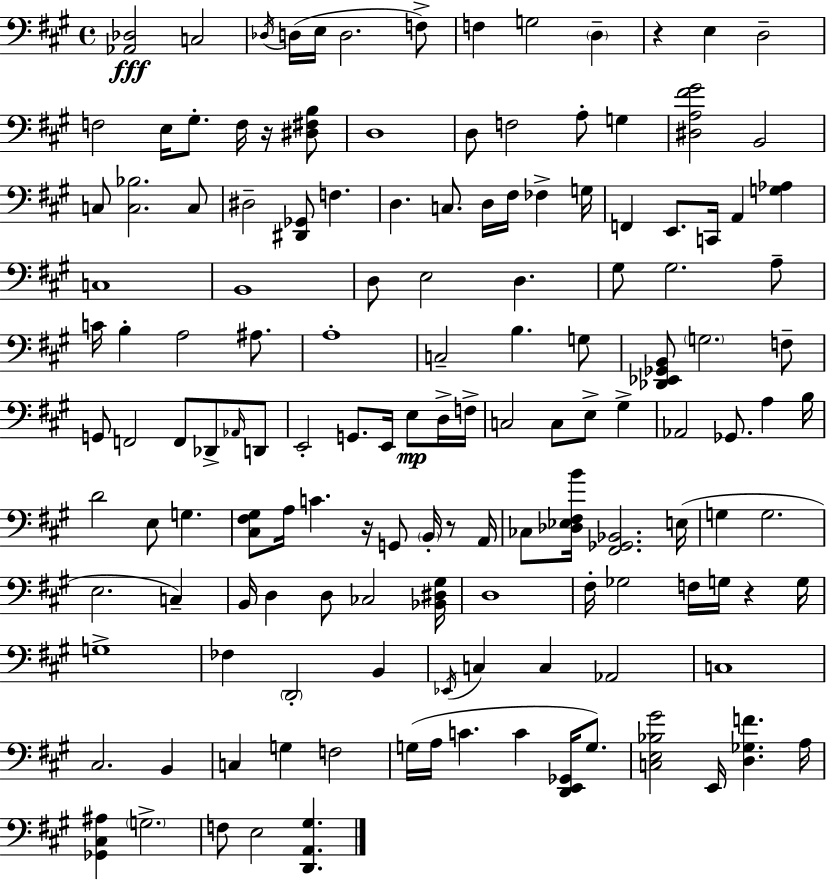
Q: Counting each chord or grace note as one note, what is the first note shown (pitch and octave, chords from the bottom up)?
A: [Ab2,Db3]